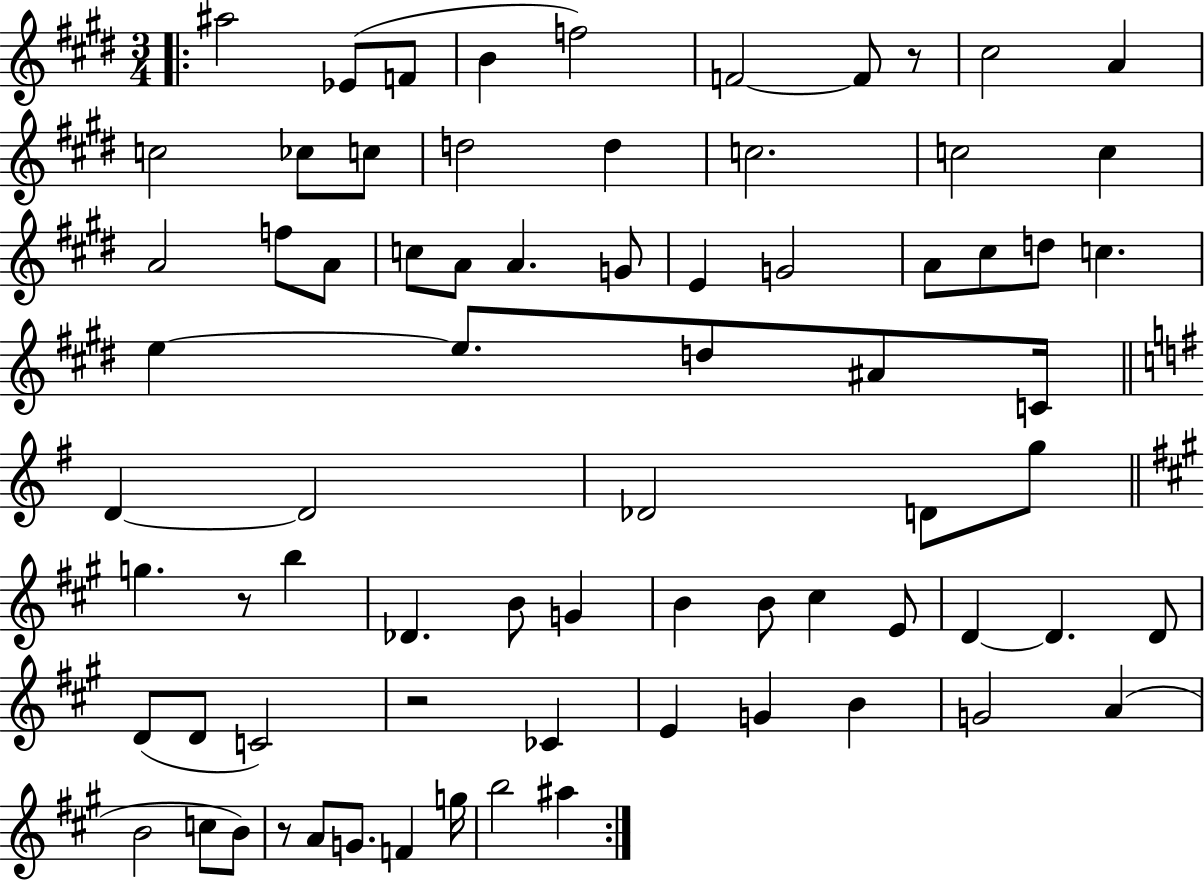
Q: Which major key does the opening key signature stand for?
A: E major